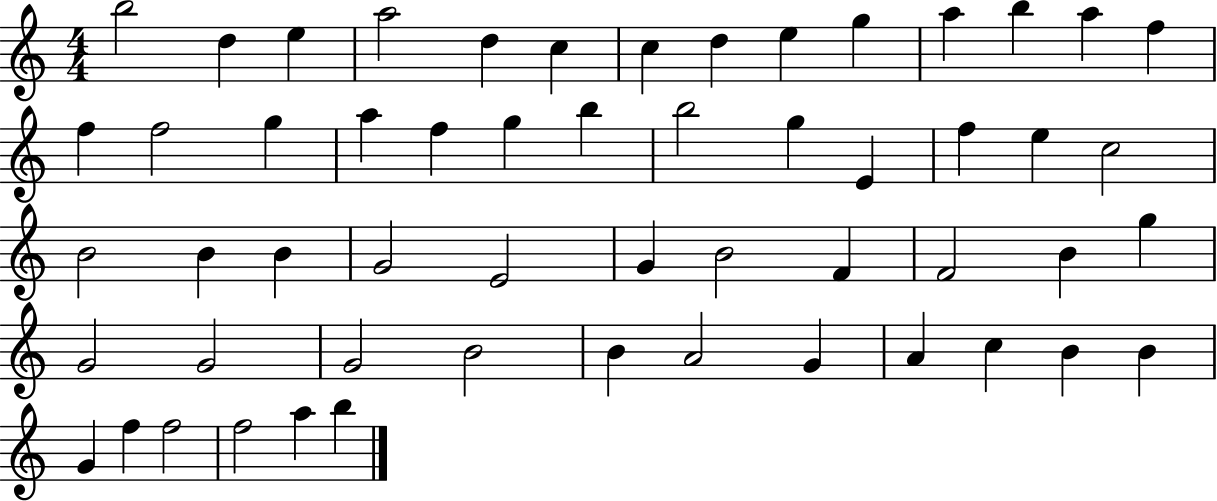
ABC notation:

X:1
T:
M:4/4
L:1/8
K:C
b4 d2 e2 | a4 d2 c2 | c2 d2 e2 g2 | a2 b2 a2 f2 |
f2 f4 g2 | a2 f2 g2 b2 | b4 g2 E2 | f2 e2 c4 |
B4 B2 B2 | G4 E4 | G2 B4 F2 | F4 B2 g2 |
G4 G4 | G4 B4 | B2 A4 G2 | A2 c2 B2 B2 |
G2 f2 f4 | f4 a2 b2 |]